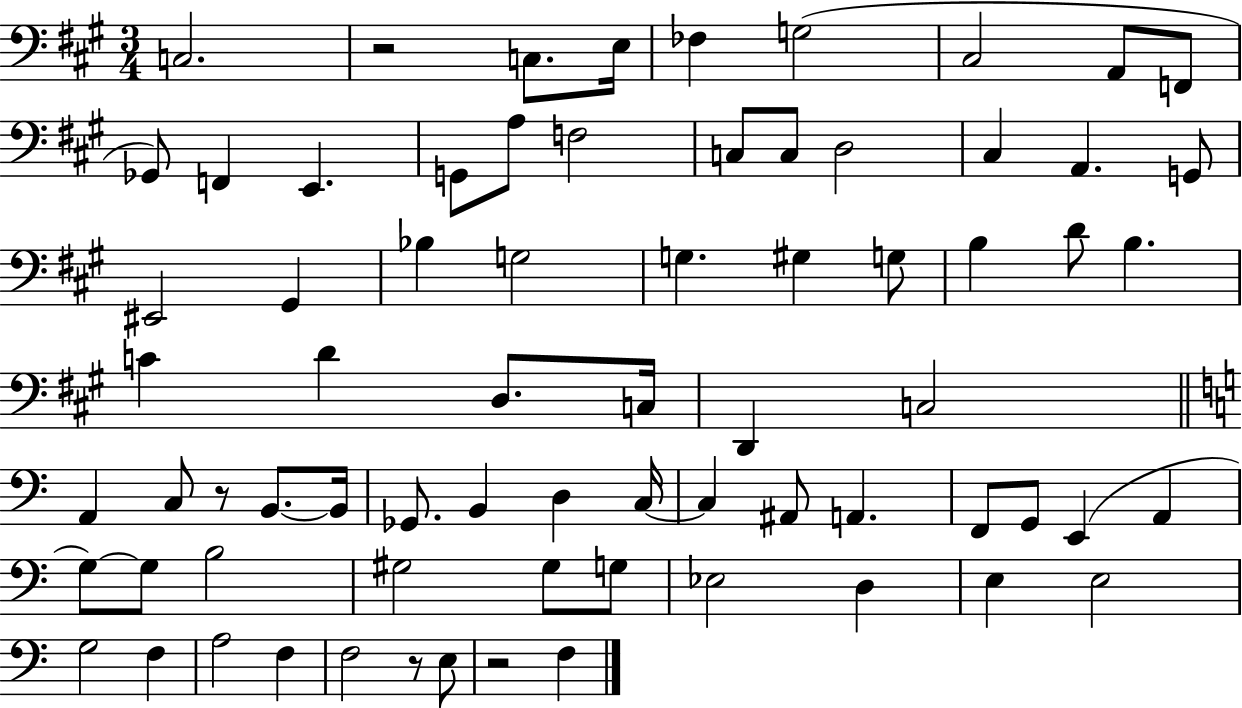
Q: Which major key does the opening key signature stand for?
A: A major